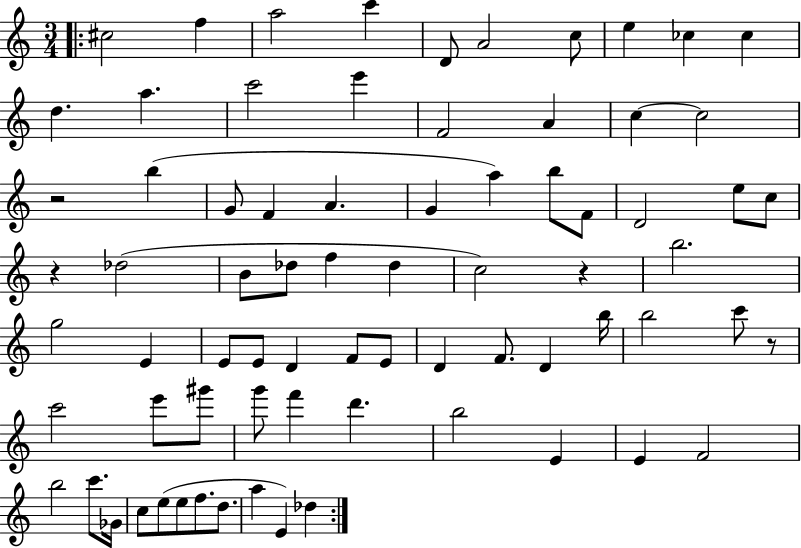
X:1
T:
M:3/4
L:1/8
K:C
|: ^c4 f2 | a4 c'2 | D A4 c | e2 _c2 _c2 |
d3 a3 | c'4 e'2 | F4 A2 | c2- c4 |
z4 (b2 | G F2 A3 | G2 a2) b F | D4 e c |
z2 (_d4 | B _d f2 _d2 | c4) z2 | b6 |
g4 E2 | E E D2 F E | D2 F3/2 D2 b/2 | b4 c' z |
c'4 e' ^g' | g' f'2 d'3 | b4 E2 | E2 F4 |
b4 c'3/2 _G/2 | c (e e f3/2 d3/2 | a2 E2) _d2 :|